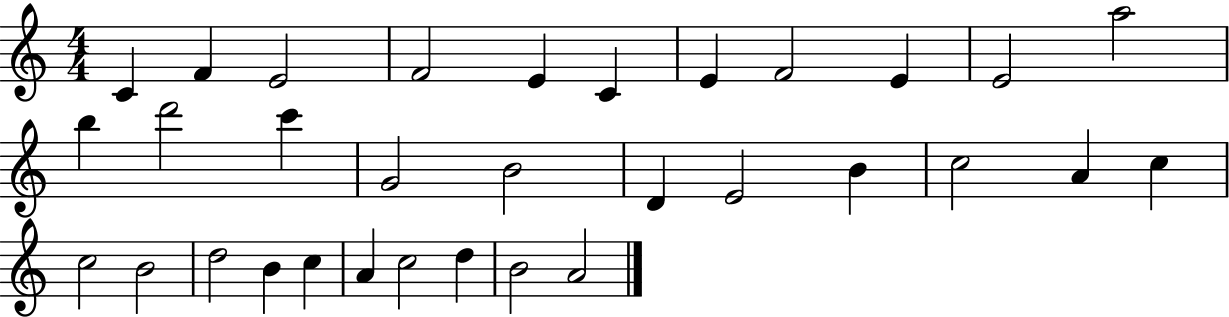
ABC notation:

X:1
T:
M:4/4
L:1/8
K:C
C2 F2 E4 | F4 E2 C2 | E2 F4 E2 | E4 a4 |
b2 d'4 c'2 | G4 B4 | D2 E4 B2 | c4 A2 c2 |
c4 B4 | d4 B2 c2 | A2 c4 d2 | B4 A4 |]